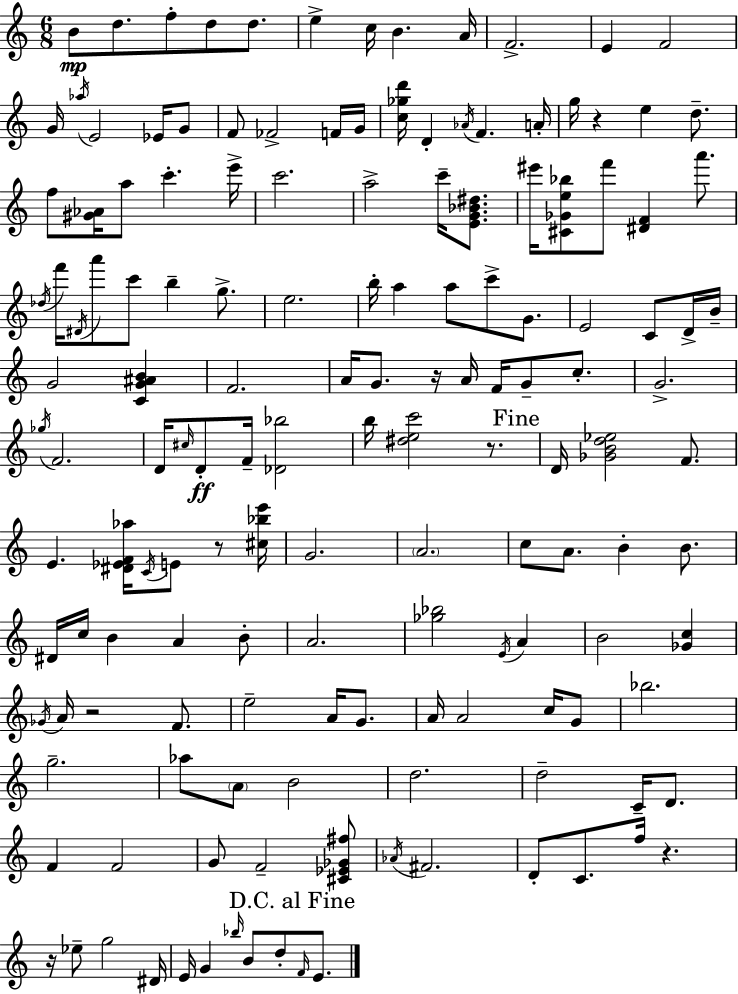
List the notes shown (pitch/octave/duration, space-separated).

B4/e D5/e. F5/e D5/e D5/e. E5/q C5/s B4/q. A4/s F4/h. E4/q F4/h G4/s {Ab5/s} E4/h Eb4/s G4/e F4/e Fb4/h F4/s G4/s [C5,Gb5,D6]/s D4/q {Ab4/s} F4/q. A4/s G5/s R/q E5/q D5/e. F5/e [G#4,Ab4]/s A5/e C6/q. E6/s C6/h. A5/h C6/s [E4,G4,Bb4,D#5]/e. E#6/s [C#4,Gb4,E5,Bb5]/e F6/e [D#4,F4]/q A6/e. {Db5/s} F6/s {D#4/s} A6/e C6/e B5/q G5/e. E5/h. B5/s A5/q A5/e C6/e G4/e. E4/h C4/e D4/s B4/s G4/h [C4,G4,A#4,B4]/q F4/h. A4/s G4/e. R/s A4/s F4/s G4/e C5/e. G4/h. {Gb5/s} F4/h. D4/s {C#5/s} D4/e F4/s [Db4,Bb5]/h B5/s [D#5,E5,C6]/h R/e. D4/s [Gb4,B4,D5,Eb5]/h F4/e. E4/q. [D#4,Eb4,F4,Ab5]/s {C4/s} E4/e R/e [C#5,Bb5,E6]/s G4/h. A4/h. C5/e A4/e. B4/q B4/e. D#4/s C5/s B4/q A4/q B4/e A4/h. [Gb5,Bb5]/h {E4/s} A4/q B4/h [Gb4,C5]/q {Gb4/s} A4/s R/h F4/e. E5/h A4/s G4/e. A4/s A4/h C5/s G4/e Bb5/h. G5/h. Ab5/e A4/e B4/h D5/h. D5/h C4/s D4/e. F4/q F4/h G4/e F4/h [C#4,Eb4,Gb4,F#5]/e {Ab4/s} F#4/h. D4/e C4/e. F5/s R/q. R/s Eb5/e G5/h D#4/s E4/s G4/q {Bb5/s} B4/e D5/e {F4/s} E4/e.